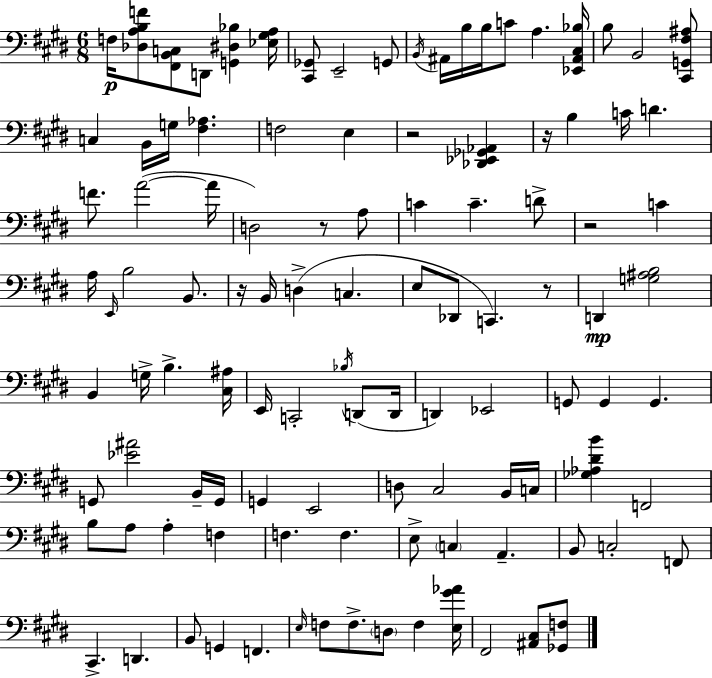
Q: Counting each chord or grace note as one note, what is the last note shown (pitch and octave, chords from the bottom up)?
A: [Gb2,F3]